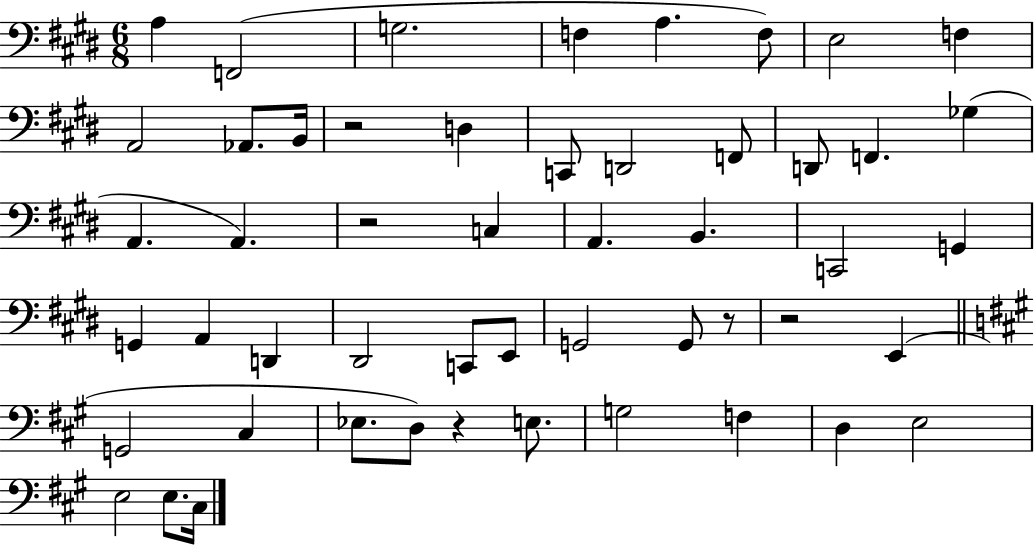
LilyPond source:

{
  \clef bass
  \numericTimeSignature
  \time 6/8
  \key e \major
  a4 f,2( | g2. | f4 a4. f8) | e2 f4 | \break a,2 aes,8. b,16 | r2 d4 | c,8 d,2 f,8 | d,8 f,4. ges4( | \break a,4. a,4.) | r2 c4 | a,4. b,4. | c,2 g,4 | \break g,4 a,4 d,4 | dis,2 c,8 e,8 | g,2 g,8 r8 | r2 e,4( | \break \bar "||" \break \key a \major g,2 cis4 | ees8. d8) r4 e8. | g2 f4 | d4 e2 | \break e2 e8. cis16 | \bar "|."
}